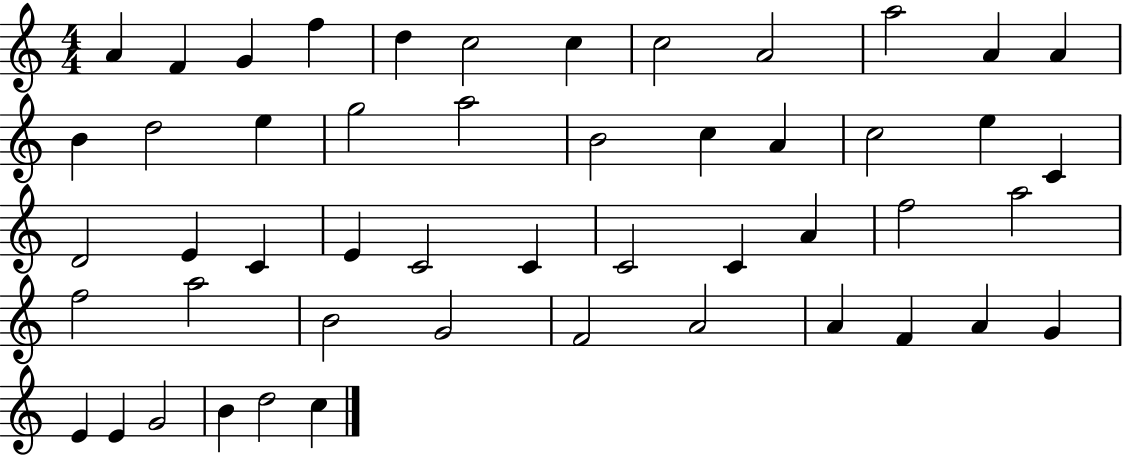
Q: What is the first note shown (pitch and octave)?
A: A4